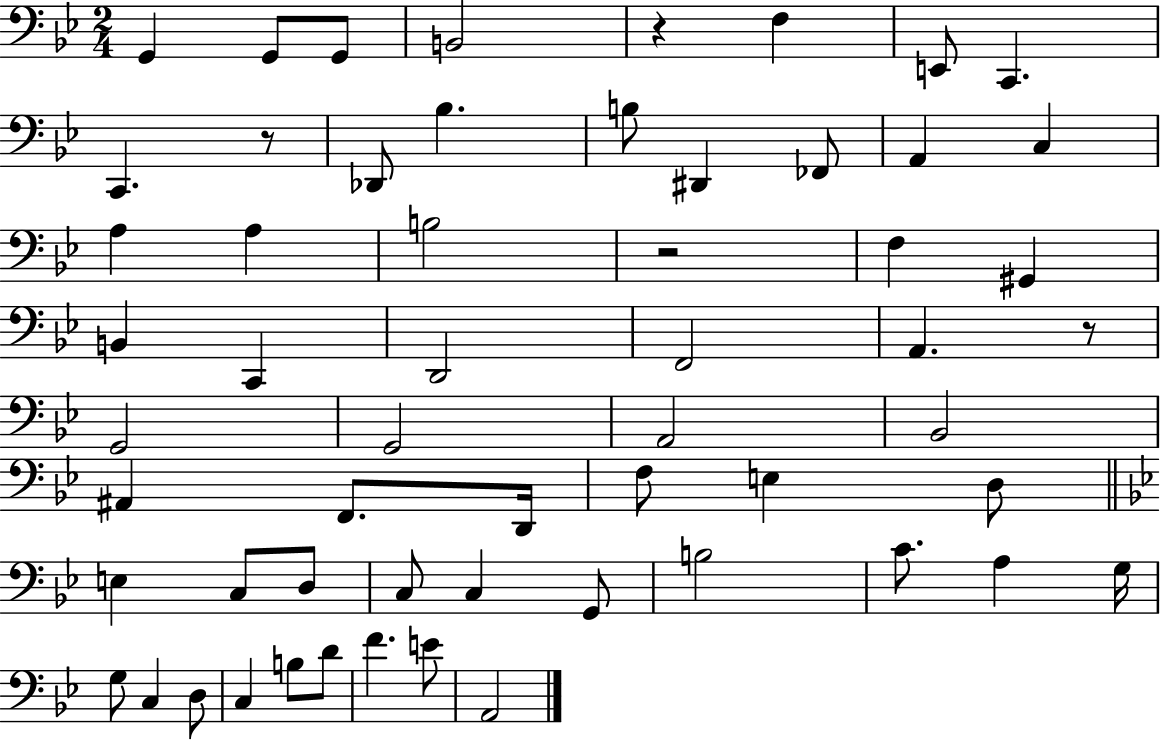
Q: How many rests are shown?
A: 4